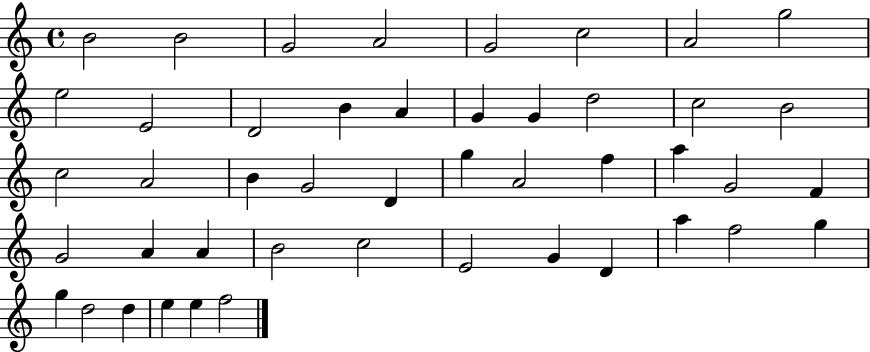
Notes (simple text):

B4/h B4/h G4/h A4/h G4/h C5/h A4/h G5/h E5/h E4/h D4/h B4/q A4/q G4/q G4/q D5/h C5/h B4/h C5/h A4/h B4/q G4/h D4/q G5/q A4/h F5/q A5/q G4/h F4/q G4/h A4/q A4/q B4/h C5/h E4/h G4/q D4/q A5/q F5/h G5/q G5/q D5/h D5/q E5/q E5/q F5/h